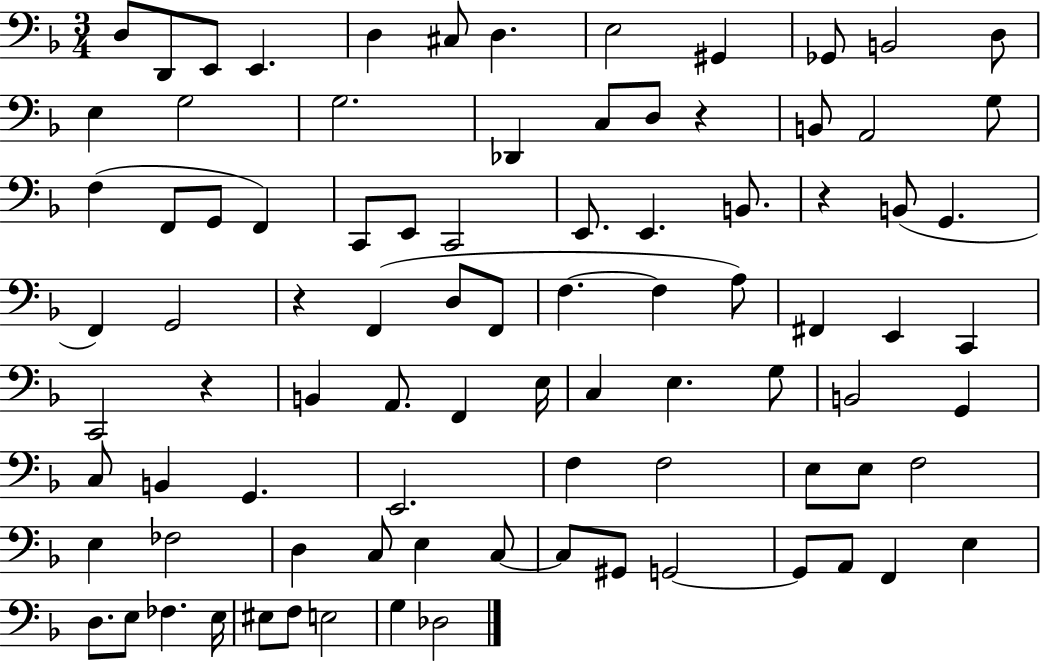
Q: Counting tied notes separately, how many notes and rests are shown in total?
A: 89